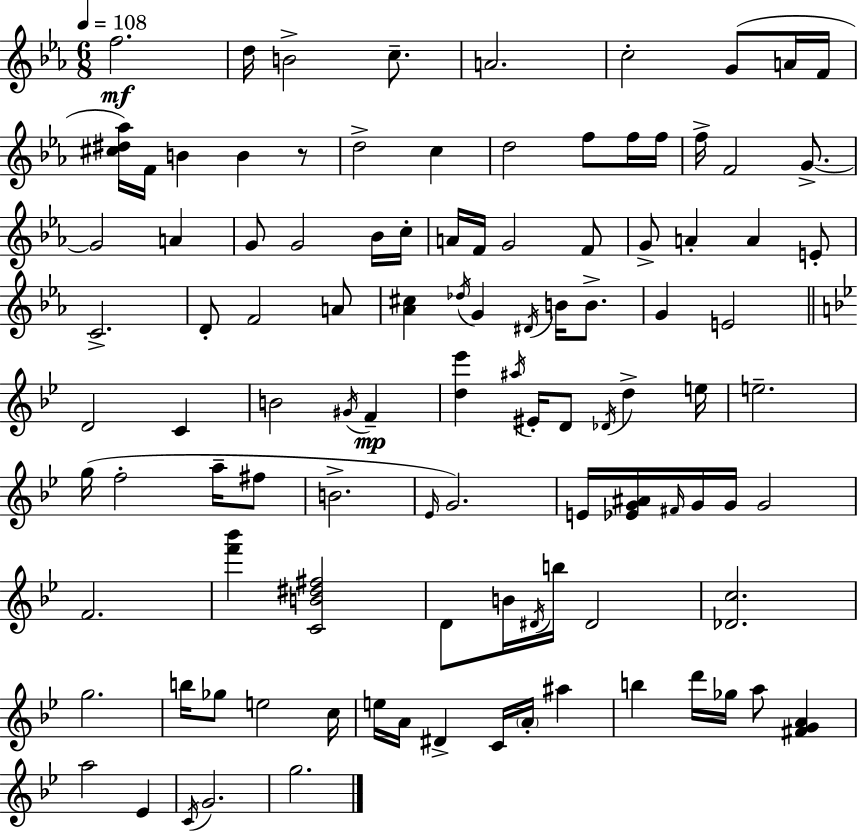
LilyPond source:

{
  \clef treble
  \numericTimeSignature
  \time 6/8
  \key ees \major
  \tempo 4 = 108
  f''2.\mf | d''16 b'2-> c''8.-- | a'2. | c''2-. g'8( a'16 f'16 | \break <cis'' dis'' aes''>16) f'16 b'4 b'4 r8 | d''2-> c''4 | d''2 f''8 f''16 f''16 | f''16-> f'2 g'8.->~ | \break g'2 a'4 | g'8 g'2 bes'16 c''16-. | a'16 f'16 g'2 f'8 | g'8-> a'4-. a'4 e'8-. | \break c'2.-> | d'8-. f'2 a'8 | <aes' cis''>4 \acciaccatura { des''16 } g'4 \acciaccatura { dis'16 } b'16 b'8.-> | g'4 e'2 | \break \bar "||" \break \key bes \major d'2 c'4 | b'2 \acciaccatura { gis'16 }\mp f'4-- | <d'' ees'''>4 \acciaccatura { ais''16 } eis'16-. d'8 \acciaccatura { des'16 } d''4-> e''16 | e''2.-- | \break g''16( f''2-. a''16-- fis''8 | b'2.-> | \grace { ees'16 }) g'2. | e'16 <ees' g' ais'>16 \grace { fis'16 } g'16 g'16 g'2 | \break f'2. | <f''' bes'''>4 <c' b' dis'' fis''>2 | d'8 b'16 \acciaccatura { dis'16 } b''16 dis'2 | <des' c''>2. | \break g''2. | b''16 ges''8 e''2 c''16 | e''16 a'16 dis'4-> c'16 \parenthesize a'16-. ais''4 | b''4 d'''16 ges''16 a''8 <fis' g' a'>4 | \break a''2 ees'4 | \acciaccatura { c'16 } g'2. | g''2. | \bar "|."
}